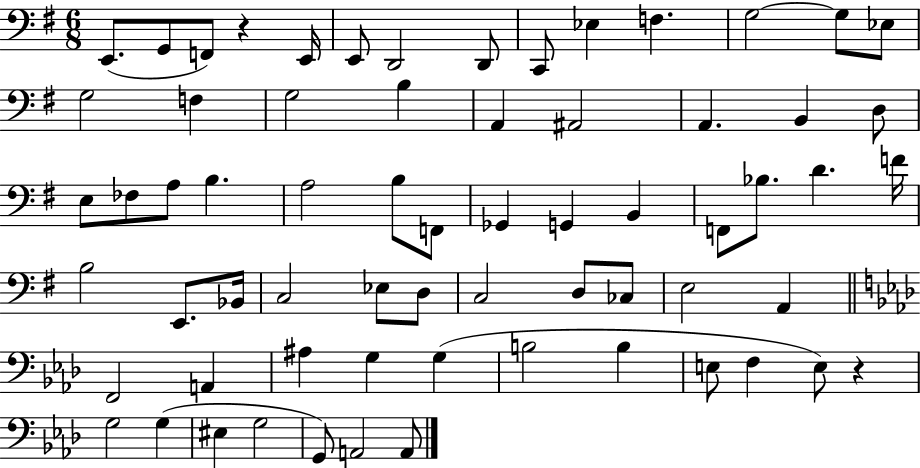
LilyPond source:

{
  \clef bass
  \numericTimeSignature
  \time 6/8
  \key g \major
  e,8.( g,8 f,8) r4 e,16 | e,8 d,2 d,8 | c,8 ees4 f4. | g2~ g8 ees8 | \break g2 f4 | g2 b4 | a,4 ais,2 | a,4. b,4 d8 | \break e8 fes8 a8 b4. | a2 b8 f,8 | ges,4 g,4 b,4 | f,8 bes8. d'4. f'16 | \break b2 e,8. bes,16 | c2 ees8 d8 | c2 d8 ces8 | e2 a,4 | \break \bar "||" \break \key f \minor f,2 a,4 | ais4 g4 g4( | b2 b4 | e8 f4 e8) r4 | \break g2 g4( | eis4 g2 | g,8) a,2 a,8 | \bar "|."
}